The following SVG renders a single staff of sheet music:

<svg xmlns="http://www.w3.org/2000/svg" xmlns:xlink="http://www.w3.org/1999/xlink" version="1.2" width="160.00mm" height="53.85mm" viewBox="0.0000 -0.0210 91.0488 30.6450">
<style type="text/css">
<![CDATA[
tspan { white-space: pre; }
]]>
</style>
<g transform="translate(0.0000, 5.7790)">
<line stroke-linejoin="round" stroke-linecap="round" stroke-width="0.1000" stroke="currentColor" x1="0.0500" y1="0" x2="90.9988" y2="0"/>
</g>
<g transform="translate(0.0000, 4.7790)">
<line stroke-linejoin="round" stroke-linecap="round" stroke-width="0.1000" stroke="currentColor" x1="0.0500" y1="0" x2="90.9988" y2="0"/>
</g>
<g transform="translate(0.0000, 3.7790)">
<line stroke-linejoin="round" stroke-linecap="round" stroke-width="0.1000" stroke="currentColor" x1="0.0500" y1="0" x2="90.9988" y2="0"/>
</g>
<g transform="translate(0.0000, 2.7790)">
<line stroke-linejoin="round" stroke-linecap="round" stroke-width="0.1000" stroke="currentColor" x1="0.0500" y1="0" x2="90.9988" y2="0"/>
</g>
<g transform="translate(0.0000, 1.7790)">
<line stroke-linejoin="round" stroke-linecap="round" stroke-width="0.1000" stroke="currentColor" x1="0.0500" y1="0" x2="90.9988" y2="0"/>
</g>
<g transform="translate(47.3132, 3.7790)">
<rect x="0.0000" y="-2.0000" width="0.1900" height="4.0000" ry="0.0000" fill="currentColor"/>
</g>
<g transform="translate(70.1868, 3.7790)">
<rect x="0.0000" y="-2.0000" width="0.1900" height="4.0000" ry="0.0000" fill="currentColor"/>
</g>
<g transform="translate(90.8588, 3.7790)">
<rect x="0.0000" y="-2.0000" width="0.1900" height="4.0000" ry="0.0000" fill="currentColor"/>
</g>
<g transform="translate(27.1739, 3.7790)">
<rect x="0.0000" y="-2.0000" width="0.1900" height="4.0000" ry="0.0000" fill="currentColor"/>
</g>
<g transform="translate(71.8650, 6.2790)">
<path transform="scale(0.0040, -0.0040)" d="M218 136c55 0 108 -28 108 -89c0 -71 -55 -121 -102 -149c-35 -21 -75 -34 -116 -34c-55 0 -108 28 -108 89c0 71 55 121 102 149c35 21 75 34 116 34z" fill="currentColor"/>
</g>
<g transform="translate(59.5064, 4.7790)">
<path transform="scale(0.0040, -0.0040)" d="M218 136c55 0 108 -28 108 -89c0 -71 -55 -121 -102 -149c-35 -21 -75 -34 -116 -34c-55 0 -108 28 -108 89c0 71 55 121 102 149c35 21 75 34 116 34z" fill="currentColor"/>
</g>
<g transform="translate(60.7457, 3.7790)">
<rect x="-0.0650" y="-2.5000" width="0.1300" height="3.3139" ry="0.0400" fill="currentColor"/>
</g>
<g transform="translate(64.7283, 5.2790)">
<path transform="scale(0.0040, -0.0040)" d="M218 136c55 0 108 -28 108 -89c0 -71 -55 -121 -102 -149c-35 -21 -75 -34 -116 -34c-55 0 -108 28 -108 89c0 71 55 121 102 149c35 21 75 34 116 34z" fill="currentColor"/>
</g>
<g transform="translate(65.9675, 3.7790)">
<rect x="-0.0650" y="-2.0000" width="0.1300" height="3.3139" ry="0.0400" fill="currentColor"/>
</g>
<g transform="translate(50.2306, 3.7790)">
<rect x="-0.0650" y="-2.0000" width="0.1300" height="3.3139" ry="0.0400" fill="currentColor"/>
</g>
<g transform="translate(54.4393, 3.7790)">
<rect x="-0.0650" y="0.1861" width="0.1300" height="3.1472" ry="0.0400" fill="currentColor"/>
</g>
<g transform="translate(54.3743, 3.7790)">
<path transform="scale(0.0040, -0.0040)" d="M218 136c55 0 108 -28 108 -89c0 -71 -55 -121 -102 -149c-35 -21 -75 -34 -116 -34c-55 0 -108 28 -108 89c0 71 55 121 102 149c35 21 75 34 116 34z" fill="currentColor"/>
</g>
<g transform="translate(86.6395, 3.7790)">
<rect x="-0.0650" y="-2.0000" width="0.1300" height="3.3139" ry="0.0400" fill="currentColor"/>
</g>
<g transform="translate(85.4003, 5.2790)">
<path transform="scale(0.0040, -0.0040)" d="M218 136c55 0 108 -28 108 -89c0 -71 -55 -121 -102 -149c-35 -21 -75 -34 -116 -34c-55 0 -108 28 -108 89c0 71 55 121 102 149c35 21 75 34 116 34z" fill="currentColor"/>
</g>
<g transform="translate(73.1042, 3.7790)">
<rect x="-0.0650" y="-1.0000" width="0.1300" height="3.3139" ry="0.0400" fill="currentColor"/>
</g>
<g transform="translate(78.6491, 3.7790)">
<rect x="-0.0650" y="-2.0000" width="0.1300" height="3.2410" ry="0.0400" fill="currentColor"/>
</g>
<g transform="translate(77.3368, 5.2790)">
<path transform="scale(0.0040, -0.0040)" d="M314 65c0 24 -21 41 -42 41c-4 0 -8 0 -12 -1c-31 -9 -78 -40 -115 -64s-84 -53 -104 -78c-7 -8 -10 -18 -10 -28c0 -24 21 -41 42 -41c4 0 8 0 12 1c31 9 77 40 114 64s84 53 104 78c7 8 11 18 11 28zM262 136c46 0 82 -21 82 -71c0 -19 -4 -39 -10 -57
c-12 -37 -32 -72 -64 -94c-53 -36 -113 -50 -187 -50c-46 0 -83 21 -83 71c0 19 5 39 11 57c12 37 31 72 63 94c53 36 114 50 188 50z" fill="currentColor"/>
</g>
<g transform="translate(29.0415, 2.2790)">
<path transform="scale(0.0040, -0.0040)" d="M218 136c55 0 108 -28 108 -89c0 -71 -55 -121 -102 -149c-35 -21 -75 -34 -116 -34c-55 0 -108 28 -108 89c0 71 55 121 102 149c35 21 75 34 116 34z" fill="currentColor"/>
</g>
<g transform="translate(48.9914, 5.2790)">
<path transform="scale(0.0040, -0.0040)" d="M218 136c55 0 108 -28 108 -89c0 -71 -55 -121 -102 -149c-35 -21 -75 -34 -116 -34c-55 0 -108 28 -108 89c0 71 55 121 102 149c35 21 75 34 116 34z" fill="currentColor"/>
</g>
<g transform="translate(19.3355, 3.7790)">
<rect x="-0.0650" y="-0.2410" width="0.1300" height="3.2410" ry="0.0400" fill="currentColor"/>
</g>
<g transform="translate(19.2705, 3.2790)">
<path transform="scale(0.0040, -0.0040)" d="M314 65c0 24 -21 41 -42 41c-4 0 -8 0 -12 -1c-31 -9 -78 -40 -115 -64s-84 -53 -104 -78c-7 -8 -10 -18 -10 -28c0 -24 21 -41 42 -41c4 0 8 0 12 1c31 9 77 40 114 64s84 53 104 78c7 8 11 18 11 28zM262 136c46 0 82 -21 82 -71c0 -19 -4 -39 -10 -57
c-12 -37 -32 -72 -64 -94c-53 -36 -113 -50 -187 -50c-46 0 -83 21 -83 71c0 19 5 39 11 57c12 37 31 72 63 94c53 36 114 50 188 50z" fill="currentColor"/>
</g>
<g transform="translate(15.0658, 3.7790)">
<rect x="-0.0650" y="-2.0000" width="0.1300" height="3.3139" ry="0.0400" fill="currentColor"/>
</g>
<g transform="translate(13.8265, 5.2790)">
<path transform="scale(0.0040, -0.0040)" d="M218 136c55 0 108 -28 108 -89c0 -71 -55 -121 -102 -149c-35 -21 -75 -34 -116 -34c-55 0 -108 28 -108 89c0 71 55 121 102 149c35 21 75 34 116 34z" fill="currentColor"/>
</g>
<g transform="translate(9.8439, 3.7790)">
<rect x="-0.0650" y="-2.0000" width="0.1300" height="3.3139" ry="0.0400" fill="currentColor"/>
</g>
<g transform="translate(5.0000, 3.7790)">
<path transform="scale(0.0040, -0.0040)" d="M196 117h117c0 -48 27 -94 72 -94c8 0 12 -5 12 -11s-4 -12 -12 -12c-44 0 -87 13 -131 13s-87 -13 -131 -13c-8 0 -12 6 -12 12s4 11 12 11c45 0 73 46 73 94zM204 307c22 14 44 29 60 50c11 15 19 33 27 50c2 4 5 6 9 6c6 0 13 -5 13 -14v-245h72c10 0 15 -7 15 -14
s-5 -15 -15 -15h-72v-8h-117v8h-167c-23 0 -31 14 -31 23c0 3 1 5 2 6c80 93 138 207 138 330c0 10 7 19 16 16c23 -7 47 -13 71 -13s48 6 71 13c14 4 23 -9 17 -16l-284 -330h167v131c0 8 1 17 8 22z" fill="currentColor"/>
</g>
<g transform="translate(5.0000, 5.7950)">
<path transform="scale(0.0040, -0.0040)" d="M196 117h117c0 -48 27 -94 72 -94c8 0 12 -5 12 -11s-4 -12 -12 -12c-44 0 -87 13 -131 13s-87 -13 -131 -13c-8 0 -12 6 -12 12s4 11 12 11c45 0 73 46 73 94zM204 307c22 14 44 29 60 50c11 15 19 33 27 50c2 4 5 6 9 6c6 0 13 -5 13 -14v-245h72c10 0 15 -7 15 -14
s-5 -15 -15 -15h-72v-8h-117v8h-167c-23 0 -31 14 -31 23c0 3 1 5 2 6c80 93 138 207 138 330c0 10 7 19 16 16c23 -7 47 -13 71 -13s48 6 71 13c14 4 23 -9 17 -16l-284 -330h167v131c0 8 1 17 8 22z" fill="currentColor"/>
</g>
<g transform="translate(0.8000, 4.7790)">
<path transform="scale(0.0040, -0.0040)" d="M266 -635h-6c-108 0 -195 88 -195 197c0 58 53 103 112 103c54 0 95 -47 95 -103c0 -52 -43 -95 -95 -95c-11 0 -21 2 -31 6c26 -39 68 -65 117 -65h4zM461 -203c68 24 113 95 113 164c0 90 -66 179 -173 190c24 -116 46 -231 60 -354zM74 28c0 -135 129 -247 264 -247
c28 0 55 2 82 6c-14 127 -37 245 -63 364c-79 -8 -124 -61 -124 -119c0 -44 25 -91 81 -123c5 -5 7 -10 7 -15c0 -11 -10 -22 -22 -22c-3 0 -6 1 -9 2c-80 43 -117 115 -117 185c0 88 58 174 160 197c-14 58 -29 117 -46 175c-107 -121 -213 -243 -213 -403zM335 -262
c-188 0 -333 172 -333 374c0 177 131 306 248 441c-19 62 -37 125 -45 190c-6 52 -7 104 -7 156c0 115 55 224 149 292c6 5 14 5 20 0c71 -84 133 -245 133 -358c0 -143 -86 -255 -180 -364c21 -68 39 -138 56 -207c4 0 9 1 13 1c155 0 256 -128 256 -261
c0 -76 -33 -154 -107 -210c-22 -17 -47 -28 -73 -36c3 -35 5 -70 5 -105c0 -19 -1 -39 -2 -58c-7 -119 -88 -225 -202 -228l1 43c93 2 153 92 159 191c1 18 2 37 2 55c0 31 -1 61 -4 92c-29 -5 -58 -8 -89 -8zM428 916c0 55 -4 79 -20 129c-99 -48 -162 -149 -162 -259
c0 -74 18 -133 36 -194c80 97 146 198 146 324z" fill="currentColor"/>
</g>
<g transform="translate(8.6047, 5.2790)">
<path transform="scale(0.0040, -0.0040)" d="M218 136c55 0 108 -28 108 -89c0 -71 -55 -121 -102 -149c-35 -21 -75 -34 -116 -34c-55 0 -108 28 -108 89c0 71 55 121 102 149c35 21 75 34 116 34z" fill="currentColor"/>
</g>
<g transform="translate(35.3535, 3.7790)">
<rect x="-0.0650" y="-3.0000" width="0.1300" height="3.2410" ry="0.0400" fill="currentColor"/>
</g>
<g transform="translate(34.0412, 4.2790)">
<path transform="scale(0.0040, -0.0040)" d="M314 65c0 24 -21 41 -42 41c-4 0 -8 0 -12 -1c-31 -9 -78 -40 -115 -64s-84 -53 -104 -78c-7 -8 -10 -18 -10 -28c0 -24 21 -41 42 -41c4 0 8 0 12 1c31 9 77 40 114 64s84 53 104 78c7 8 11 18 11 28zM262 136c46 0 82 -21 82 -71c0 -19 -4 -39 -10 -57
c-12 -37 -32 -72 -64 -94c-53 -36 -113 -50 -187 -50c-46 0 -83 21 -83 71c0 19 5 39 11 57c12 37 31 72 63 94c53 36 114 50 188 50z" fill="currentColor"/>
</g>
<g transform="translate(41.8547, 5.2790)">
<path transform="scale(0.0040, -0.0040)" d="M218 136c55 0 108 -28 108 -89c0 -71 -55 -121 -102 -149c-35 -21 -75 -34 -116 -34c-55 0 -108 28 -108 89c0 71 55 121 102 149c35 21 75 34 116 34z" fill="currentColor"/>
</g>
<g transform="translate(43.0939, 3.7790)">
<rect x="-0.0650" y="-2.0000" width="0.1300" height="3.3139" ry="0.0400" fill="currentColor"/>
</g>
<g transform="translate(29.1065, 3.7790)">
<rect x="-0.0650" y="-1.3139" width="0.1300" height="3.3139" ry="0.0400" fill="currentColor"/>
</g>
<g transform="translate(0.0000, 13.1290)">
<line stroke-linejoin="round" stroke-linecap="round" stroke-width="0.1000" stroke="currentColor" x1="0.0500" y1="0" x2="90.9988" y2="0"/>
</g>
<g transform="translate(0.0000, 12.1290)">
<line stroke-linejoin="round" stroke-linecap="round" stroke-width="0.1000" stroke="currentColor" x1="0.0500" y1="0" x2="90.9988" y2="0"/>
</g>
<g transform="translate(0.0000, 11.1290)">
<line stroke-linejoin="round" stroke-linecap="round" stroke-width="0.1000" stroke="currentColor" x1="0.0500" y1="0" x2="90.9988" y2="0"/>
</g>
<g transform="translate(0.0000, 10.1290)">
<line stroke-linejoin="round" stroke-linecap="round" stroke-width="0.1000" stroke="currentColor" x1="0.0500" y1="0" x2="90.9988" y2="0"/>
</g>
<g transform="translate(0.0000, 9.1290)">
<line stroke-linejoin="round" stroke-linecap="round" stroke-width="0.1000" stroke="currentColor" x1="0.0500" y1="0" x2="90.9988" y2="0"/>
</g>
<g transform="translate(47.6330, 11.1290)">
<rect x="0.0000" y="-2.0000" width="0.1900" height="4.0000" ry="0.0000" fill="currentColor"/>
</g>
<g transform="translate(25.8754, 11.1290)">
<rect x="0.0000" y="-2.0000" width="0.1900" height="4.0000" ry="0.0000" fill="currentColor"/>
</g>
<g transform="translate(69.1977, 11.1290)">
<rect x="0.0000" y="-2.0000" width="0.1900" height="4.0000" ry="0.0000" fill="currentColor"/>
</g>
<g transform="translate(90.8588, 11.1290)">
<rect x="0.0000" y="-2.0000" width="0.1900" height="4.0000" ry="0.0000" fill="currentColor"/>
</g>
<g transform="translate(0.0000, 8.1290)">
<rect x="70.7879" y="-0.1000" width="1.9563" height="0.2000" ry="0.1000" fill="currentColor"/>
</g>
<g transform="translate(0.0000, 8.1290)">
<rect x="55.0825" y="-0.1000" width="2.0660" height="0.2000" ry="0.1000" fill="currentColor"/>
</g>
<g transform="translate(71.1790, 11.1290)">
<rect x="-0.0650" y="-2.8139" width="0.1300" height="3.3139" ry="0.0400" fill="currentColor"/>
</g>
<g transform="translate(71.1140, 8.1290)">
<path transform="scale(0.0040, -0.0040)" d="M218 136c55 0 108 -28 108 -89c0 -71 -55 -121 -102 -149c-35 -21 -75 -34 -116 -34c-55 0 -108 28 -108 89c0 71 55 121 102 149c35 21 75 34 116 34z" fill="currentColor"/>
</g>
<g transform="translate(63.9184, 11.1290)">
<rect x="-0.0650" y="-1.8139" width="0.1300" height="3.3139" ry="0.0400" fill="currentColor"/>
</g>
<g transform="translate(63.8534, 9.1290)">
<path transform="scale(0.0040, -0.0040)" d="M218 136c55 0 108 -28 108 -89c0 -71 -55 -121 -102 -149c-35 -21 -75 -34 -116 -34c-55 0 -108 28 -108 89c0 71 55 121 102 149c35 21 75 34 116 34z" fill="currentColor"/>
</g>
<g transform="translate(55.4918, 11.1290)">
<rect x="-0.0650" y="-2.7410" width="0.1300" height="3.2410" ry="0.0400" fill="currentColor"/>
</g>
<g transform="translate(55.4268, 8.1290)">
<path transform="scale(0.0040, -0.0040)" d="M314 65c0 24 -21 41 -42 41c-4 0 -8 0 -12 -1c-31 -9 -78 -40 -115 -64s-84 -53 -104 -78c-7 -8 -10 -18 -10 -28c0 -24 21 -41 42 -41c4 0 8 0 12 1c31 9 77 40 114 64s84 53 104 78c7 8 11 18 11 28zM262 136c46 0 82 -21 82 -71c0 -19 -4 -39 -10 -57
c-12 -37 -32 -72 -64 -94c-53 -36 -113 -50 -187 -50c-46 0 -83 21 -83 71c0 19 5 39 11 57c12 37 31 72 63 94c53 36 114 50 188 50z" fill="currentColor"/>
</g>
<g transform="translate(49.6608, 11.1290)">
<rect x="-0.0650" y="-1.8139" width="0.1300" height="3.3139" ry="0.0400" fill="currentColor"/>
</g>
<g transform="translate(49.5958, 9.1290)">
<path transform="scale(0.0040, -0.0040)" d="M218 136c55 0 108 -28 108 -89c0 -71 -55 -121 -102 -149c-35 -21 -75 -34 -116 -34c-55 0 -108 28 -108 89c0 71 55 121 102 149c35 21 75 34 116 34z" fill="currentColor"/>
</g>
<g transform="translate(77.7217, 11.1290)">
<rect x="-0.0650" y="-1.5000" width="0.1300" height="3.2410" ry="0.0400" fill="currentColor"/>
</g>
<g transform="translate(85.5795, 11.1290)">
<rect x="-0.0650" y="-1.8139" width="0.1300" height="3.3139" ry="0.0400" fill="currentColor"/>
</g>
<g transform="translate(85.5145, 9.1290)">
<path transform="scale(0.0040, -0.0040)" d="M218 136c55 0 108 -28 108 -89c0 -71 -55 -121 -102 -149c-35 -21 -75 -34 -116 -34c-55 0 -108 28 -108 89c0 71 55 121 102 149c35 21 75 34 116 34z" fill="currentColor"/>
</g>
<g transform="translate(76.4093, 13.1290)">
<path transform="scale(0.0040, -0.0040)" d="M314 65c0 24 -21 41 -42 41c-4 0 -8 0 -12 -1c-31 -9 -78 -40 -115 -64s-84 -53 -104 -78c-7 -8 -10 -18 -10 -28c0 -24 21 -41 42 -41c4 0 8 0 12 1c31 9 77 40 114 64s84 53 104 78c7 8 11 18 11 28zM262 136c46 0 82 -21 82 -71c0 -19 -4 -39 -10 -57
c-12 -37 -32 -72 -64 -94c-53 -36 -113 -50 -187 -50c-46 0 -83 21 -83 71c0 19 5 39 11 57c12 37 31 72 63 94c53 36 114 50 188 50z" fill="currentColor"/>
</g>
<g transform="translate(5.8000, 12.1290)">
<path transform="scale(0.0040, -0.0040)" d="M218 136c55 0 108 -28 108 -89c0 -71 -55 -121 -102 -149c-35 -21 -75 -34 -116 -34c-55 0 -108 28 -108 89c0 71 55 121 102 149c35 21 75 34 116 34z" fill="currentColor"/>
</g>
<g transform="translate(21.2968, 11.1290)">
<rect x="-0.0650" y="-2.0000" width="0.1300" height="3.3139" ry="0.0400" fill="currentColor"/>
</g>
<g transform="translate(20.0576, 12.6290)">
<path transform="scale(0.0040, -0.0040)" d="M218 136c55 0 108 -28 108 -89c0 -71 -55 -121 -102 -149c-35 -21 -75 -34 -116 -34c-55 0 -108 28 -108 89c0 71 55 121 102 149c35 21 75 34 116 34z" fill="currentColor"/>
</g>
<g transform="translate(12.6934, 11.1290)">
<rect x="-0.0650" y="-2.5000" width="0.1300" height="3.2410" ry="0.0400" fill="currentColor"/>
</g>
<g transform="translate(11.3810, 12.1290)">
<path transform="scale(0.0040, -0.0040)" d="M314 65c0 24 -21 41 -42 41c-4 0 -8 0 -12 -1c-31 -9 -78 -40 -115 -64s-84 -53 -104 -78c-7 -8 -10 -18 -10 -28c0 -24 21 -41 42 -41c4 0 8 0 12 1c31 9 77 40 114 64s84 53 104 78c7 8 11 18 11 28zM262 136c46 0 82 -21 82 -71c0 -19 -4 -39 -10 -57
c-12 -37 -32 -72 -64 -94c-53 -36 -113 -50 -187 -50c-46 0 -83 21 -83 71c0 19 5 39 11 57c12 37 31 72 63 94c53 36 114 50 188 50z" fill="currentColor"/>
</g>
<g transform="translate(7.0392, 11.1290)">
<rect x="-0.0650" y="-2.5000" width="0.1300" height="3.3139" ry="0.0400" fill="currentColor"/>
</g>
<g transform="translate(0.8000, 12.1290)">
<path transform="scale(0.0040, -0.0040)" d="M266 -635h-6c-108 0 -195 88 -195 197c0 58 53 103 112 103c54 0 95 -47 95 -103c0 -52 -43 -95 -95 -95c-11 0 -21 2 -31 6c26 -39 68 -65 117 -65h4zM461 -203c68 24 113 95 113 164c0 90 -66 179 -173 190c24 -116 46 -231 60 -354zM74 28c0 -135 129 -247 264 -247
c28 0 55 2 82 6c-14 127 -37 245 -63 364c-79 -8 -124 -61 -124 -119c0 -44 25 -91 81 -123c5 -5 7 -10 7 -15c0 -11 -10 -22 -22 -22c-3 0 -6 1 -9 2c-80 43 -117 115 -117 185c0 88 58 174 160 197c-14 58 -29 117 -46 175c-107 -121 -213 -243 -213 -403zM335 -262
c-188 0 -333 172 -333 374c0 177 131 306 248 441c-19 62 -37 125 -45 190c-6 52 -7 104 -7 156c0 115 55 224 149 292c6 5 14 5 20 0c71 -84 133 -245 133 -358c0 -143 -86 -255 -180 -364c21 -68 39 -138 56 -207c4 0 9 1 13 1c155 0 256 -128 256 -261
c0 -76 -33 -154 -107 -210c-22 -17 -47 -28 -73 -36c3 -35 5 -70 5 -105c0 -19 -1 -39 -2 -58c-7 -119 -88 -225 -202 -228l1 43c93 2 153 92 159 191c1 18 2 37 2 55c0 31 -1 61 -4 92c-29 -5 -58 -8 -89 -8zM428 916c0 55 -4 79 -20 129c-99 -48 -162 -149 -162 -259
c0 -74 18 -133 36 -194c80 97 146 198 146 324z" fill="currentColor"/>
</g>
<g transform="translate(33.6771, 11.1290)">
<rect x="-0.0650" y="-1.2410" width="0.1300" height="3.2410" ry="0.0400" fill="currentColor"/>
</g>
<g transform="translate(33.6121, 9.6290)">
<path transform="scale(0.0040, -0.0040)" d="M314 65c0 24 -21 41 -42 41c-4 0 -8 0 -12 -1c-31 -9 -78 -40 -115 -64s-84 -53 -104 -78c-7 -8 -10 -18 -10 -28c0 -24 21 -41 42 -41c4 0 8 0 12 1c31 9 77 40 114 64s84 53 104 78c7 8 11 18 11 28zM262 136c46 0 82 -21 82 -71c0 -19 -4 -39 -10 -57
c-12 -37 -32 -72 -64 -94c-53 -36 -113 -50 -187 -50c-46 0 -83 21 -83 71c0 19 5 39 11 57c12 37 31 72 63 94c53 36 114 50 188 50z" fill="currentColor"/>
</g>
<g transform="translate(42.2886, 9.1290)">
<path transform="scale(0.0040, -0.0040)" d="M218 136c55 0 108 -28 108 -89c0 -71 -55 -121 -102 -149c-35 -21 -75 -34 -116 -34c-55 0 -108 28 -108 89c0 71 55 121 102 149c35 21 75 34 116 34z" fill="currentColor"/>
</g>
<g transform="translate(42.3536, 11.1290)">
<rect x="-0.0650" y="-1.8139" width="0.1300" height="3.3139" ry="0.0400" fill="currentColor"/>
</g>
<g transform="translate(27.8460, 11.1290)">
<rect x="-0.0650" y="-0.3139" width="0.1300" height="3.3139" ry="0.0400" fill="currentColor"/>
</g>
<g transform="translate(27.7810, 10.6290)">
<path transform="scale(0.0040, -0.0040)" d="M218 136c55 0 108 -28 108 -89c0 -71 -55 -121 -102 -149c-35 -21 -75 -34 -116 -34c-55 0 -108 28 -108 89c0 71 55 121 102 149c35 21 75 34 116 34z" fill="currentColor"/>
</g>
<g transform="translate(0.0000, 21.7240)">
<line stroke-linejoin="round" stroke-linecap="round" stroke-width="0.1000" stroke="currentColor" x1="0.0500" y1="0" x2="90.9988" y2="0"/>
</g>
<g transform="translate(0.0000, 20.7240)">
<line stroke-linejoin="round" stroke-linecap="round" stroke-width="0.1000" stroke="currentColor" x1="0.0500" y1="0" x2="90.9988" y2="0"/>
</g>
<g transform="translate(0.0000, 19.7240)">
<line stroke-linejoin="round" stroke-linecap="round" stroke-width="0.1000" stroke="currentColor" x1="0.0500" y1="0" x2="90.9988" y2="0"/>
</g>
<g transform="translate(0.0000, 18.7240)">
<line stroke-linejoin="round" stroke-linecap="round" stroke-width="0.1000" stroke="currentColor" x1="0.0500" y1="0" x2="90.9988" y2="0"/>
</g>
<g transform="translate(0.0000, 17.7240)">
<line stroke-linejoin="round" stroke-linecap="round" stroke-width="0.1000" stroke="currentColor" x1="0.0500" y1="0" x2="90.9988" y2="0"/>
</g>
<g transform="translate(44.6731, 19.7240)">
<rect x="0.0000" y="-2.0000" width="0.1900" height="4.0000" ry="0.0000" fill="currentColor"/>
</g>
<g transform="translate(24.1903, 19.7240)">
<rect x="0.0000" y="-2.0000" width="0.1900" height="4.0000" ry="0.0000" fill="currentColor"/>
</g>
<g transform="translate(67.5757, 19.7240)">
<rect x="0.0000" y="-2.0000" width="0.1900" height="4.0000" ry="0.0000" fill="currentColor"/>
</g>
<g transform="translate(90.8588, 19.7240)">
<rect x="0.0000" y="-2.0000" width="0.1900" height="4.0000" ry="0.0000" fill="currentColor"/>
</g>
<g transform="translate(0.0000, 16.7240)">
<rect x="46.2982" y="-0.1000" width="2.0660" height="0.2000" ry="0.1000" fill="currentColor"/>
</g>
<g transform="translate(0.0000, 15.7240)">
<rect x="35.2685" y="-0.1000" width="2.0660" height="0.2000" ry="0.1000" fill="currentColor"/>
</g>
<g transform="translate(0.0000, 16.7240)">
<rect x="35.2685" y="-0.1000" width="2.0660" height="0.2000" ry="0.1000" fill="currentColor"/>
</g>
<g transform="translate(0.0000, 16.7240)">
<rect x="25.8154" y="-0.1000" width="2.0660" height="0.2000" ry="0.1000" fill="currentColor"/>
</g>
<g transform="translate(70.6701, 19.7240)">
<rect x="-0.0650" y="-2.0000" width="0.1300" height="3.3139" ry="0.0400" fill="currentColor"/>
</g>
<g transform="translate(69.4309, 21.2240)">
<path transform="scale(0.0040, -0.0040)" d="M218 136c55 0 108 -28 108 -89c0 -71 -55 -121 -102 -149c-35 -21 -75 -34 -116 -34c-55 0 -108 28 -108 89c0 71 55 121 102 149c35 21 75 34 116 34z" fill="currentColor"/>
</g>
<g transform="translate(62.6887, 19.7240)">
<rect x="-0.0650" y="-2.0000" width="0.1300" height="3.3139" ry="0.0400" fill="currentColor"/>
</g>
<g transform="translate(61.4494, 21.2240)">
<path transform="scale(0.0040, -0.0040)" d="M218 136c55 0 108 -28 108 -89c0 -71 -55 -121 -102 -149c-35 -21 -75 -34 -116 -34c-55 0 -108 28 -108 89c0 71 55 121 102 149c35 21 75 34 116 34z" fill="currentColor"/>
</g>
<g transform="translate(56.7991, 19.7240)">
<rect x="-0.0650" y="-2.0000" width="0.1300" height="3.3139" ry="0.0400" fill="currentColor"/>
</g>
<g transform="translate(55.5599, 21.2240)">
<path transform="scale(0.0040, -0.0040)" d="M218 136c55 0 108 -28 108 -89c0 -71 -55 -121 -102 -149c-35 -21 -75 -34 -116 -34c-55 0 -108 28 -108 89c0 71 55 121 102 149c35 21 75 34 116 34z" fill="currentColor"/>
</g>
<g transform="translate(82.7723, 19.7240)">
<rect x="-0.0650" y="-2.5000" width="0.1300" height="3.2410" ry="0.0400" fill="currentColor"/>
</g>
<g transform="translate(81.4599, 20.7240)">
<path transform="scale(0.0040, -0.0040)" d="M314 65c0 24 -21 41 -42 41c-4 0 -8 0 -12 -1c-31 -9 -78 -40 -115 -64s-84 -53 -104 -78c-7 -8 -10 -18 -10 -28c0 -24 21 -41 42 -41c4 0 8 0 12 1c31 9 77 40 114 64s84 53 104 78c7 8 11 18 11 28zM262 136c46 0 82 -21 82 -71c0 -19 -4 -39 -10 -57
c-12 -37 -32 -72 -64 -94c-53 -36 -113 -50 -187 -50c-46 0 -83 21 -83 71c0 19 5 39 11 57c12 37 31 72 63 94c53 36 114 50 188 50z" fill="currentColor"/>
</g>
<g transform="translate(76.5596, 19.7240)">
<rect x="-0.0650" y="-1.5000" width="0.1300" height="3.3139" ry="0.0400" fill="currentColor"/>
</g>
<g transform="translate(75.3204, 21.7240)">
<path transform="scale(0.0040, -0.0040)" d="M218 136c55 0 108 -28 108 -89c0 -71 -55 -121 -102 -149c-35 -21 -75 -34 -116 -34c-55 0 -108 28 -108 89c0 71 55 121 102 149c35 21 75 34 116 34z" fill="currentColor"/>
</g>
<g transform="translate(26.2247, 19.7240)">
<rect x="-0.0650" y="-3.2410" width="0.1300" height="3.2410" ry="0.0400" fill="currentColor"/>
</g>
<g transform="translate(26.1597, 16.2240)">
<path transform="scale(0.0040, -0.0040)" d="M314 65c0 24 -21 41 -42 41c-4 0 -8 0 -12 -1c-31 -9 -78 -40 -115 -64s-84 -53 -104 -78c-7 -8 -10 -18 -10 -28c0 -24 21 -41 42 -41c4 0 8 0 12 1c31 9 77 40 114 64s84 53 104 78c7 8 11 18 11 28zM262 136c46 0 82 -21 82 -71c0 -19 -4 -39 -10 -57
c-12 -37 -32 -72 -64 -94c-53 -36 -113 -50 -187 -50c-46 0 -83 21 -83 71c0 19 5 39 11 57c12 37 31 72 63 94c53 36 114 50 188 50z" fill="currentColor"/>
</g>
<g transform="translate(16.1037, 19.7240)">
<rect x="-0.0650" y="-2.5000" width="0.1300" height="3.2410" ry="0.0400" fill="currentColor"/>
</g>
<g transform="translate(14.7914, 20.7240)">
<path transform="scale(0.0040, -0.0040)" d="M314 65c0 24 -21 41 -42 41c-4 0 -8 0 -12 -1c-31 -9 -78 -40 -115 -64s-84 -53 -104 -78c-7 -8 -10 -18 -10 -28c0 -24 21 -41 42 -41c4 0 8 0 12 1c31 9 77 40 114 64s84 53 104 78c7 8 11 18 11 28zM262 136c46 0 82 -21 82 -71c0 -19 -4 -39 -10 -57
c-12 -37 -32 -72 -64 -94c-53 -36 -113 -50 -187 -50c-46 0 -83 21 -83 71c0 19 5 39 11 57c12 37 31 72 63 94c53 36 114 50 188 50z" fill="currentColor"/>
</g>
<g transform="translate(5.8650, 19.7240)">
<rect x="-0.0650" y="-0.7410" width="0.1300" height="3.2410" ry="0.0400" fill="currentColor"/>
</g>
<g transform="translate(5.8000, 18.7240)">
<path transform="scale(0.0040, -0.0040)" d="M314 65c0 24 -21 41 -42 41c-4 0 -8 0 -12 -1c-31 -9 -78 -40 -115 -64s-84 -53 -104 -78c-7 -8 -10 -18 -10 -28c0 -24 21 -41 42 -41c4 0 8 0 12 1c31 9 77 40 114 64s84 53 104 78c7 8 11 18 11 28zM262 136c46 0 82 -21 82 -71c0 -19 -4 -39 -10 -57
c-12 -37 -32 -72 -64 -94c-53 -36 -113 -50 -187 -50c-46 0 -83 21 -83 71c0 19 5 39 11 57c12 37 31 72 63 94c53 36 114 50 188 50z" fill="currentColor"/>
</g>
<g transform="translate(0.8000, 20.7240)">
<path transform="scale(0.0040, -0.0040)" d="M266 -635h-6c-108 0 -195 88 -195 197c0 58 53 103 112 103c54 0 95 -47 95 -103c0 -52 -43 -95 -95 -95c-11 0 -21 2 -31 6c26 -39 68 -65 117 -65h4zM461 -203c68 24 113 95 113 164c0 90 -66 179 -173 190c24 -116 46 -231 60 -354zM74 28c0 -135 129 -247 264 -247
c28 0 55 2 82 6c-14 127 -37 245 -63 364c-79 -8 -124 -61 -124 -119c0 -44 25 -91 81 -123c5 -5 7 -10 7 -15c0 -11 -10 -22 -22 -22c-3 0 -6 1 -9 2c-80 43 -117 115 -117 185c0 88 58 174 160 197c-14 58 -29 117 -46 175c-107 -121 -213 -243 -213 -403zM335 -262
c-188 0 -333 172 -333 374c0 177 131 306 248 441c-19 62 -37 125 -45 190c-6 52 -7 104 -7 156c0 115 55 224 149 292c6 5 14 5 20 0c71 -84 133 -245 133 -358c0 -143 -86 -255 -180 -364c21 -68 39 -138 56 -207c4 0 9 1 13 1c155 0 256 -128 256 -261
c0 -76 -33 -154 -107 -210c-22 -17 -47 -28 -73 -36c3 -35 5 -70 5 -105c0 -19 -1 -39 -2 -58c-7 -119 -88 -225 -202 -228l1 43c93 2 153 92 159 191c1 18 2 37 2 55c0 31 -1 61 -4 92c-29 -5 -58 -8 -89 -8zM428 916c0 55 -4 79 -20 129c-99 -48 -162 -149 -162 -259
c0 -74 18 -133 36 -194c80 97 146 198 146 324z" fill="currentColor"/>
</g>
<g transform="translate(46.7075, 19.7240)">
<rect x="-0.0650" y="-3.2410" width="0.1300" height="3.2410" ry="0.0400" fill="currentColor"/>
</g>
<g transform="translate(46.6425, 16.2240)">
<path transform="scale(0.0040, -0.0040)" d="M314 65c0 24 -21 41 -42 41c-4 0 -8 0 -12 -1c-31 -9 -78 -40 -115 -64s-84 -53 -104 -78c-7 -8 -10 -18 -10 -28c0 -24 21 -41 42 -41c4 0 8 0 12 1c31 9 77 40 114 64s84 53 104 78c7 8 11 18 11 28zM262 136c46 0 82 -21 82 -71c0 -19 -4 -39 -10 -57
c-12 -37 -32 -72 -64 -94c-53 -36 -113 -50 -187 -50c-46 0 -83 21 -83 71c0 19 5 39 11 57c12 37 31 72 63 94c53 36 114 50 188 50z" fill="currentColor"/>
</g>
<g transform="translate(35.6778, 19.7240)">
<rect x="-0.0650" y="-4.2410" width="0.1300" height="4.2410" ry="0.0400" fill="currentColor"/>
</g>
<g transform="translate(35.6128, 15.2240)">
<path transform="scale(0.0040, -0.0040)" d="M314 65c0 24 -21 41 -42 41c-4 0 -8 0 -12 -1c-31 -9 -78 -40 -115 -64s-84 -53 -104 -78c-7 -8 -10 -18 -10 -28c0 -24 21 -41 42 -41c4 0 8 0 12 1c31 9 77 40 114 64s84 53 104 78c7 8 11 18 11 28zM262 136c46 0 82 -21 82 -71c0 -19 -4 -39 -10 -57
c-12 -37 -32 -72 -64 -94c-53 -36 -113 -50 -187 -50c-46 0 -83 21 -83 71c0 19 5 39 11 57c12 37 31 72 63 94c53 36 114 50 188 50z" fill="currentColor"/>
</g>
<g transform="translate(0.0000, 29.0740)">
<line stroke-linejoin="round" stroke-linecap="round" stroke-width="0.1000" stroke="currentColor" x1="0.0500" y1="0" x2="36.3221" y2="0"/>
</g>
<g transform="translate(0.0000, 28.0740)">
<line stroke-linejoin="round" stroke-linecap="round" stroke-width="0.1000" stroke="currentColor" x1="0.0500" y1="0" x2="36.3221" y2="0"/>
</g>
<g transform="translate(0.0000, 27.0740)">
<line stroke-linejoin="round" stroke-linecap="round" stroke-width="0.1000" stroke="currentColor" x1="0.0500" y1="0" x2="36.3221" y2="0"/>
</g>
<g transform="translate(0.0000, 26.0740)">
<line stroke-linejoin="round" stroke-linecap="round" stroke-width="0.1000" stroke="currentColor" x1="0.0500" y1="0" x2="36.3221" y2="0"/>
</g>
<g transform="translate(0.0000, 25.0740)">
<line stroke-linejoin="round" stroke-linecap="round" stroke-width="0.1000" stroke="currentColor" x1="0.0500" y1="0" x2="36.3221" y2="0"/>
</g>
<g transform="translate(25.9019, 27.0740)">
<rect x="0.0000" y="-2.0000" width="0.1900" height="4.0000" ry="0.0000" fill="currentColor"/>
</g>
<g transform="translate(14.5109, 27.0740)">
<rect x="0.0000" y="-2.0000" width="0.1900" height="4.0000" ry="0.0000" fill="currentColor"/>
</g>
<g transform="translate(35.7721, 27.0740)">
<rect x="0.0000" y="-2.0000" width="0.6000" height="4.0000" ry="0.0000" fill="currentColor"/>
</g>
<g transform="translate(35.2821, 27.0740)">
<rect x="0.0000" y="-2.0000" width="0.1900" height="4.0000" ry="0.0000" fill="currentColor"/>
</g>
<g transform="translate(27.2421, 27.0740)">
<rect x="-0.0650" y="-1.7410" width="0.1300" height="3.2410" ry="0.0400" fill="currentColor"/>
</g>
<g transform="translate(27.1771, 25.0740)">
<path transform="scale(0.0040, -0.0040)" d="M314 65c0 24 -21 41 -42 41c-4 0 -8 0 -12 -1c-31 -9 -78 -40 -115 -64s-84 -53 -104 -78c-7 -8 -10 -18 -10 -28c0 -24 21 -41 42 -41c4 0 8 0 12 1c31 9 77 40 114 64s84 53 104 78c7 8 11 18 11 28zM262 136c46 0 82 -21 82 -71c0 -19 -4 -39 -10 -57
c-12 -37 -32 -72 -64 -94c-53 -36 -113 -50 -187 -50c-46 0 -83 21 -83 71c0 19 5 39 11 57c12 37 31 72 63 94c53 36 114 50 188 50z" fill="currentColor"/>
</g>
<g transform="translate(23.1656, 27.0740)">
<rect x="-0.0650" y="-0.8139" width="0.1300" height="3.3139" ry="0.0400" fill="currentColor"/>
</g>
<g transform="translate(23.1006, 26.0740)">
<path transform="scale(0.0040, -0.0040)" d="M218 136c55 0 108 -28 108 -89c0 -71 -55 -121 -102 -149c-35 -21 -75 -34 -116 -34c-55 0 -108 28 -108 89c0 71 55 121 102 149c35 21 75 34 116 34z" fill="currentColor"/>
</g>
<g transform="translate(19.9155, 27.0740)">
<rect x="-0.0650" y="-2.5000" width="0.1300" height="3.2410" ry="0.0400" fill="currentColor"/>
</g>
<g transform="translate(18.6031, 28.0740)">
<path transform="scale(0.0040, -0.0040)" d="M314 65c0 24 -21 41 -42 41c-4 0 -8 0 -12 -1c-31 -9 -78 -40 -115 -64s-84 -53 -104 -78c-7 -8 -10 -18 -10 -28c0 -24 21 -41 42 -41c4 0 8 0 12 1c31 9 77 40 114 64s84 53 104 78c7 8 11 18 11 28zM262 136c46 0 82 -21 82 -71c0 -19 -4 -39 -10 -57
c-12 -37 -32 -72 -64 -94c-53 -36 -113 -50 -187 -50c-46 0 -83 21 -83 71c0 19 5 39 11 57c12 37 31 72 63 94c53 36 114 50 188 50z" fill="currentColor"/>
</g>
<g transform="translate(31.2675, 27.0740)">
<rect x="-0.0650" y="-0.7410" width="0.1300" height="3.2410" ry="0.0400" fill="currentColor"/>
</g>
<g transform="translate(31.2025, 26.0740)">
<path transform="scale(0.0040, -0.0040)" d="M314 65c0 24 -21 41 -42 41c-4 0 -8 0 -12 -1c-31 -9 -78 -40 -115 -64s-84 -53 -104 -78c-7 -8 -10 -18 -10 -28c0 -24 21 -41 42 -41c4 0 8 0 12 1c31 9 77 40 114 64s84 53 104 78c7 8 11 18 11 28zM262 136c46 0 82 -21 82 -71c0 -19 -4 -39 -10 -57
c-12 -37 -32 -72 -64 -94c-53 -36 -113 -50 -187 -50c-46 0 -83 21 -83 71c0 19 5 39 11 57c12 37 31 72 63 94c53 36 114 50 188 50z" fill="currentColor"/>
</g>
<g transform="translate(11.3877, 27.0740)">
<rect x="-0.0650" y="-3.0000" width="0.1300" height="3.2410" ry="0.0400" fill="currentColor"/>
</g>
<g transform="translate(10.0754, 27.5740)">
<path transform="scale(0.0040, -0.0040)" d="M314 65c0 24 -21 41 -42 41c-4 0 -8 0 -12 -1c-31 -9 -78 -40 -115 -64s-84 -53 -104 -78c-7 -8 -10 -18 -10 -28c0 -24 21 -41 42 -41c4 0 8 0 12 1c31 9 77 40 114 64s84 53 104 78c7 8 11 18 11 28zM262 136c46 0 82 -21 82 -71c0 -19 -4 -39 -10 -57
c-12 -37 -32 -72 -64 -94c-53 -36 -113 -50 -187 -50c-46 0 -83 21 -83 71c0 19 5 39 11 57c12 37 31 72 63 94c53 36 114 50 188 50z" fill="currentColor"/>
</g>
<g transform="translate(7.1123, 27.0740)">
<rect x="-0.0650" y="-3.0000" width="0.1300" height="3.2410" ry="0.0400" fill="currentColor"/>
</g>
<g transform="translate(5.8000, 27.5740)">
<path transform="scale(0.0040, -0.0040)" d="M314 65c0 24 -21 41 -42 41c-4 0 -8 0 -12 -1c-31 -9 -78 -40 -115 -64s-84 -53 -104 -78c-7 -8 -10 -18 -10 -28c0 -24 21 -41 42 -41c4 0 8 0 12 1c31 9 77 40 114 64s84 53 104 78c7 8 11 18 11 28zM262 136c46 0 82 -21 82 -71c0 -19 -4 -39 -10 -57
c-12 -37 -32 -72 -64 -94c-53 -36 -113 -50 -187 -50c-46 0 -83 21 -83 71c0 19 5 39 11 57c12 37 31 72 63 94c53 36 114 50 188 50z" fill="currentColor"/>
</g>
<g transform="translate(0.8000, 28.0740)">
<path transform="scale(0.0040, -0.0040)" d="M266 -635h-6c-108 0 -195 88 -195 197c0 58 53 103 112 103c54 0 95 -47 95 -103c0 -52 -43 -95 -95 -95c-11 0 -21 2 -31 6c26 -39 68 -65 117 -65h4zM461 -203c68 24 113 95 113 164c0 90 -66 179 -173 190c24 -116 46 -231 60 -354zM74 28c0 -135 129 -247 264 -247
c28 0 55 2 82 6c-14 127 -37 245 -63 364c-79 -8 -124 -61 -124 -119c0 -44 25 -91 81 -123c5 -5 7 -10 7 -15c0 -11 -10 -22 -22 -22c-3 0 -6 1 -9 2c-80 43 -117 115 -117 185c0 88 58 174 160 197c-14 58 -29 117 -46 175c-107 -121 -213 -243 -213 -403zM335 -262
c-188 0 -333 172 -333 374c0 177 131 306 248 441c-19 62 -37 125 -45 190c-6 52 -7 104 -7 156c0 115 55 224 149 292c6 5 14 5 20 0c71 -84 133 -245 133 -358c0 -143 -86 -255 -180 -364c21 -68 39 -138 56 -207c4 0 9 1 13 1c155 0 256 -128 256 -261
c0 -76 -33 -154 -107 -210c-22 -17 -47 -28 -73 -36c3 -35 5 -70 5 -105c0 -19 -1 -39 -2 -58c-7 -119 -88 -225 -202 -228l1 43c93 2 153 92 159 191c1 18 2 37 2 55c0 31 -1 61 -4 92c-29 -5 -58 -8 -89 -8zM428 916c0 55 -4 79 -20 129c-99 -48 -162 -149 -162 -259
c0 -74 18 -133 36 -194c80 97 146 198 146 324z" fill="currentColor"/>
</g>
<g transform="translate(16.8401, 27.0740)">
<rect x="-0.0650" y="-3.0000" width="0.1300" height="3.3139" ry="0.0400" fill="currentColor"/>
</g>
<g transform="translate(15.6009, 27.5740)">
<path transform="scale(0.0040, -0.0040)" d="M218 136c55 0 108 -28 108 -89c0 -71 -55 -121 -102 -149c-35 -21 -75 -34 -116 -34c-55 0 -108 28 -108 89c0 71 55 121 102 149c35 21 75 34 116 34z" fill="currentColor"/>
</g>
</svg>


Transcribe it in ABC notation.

X:1
T:
M:4/4
L:1/8
K:C
F2 F2 c4 | e2 A4 F2 | F2 B2 G2 F2 | D2 F4 F2 |
G2 G4 F2 | c2 e4 f2 | f2 a4 f2 | a2 E4 f2 |
d4 G4 | b4 d'4 | b4 F2 F2 | F2 E2 G4 |
A4 A4 | A2 G4 d2 | f4 d4 |]